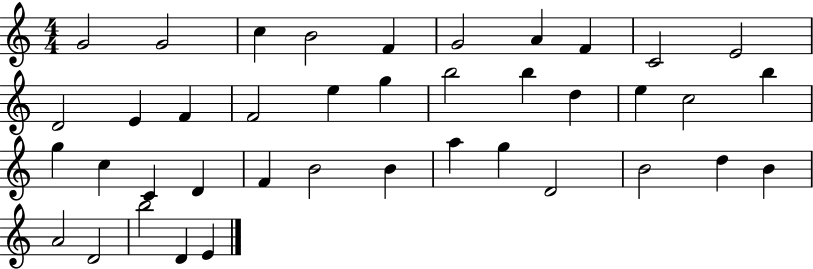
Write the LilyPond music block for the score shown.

{
  \clef treble
  \numericTimeSignature
  \time 4/4
  \key c \major
  g'2 g'2 | c''4 b'2 f'4 | g'2 a'4 f'4 | c'2 e'2 | \break d'2 e'4 f'4 | f'2 e''4 g''4 | b''2 b''4 d''4 | e''4 c''2 b''4 | \break g''4 c''4 c'4 d'4 | f'4 b'2 b'4 | a''4 g''4 d'2 | b'2 d''4 b'4 | \break a'2 d'2 | b''2 d'4 e'4 | \bar "|."
}